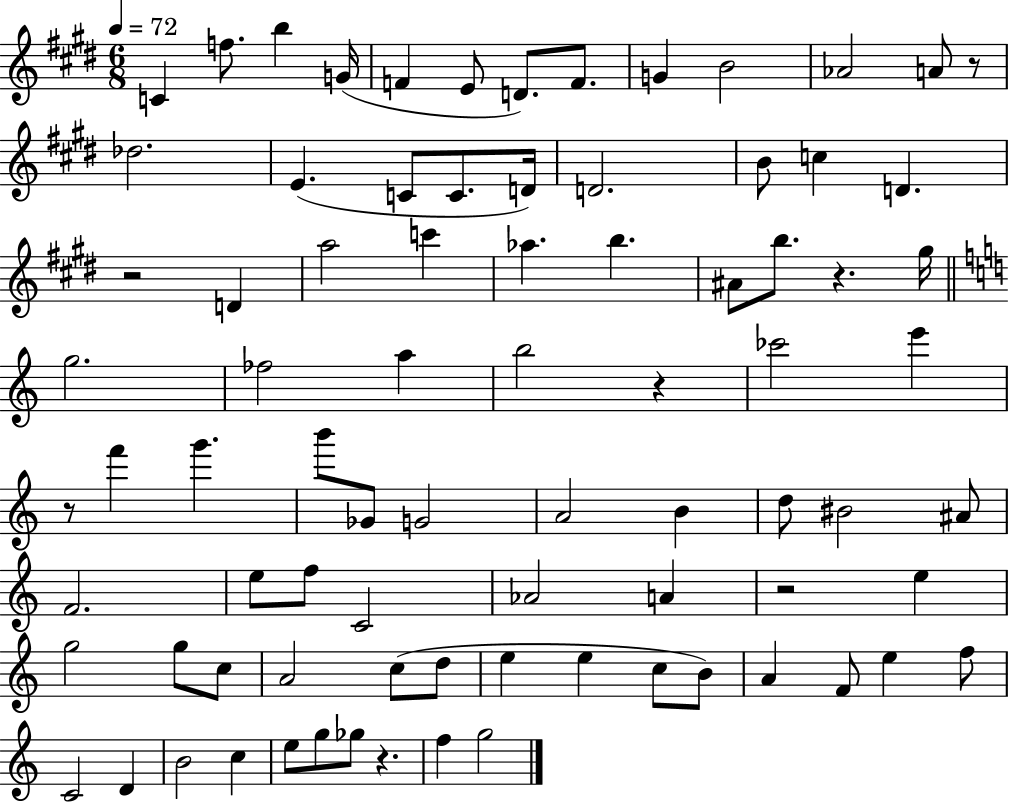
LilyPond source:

{
  \clef treble
  \numericTimeSignature
  \time 6/8
  \key e \major
  \tempo 4 = 72
  c'4 f''8. b''4 g'16( | f'4 e'8 d'8.) f'8. | g'4 b'2 | aes'2 a'8 r8 | \break des''2. | e'4.( c'8 c'8. d'16) | d'2. | b'8 c''4 d'4. | \break r2 d'4 | a''2 c'''4 | aes''4. b''4. | ais'8 b''8. r4. gis''16 | \break \bar "||" \break \key a \minor g''2. | fes''2 a''4 | b''2 r4 | ces'''2 e'''4 | \break r8 f'''4 g'''4. | b'''8 ges'8 g'2 | a'2 b'4 | d''8 bis'2 ais'8 | \break f'2. | e''8 f''8 c'2 | aes'2 a'4 | r2 e''4 | \break g''2 g''8 c''8 | a'2 c''8( d''8 | e''4 e''4 c''8 b'8) | a'4 f'8 e''4 f''8 | \break c'2 d'4 | b'2 c''4 | e''8 g''8 ges''8 r4. | f''4 g''2 | \break \bar "|."
}